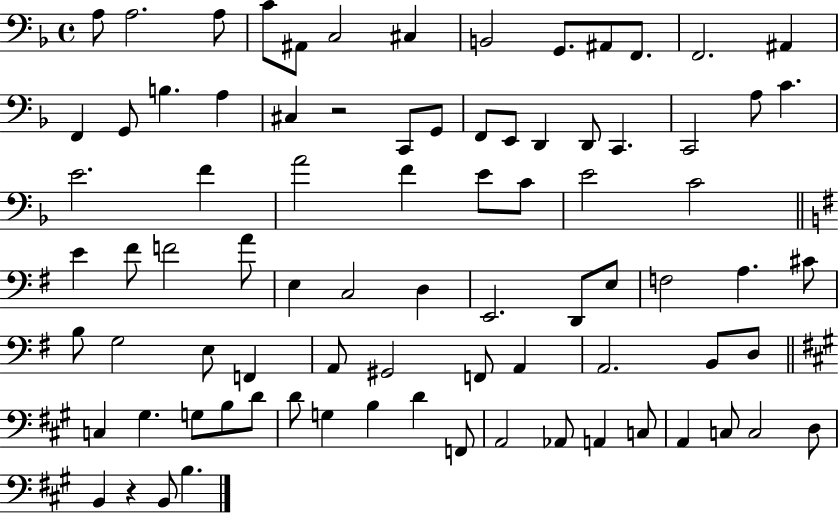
A3/e A3/h. A3/e C4/e A#2/e C3/h C#3/q B2/h G2/e. A#2/e F2/e. F2/h. A#2/q F2/q G2/e B3/q. A3/q C#3/q R/h C2/e G2/e F2/e E2/e D2/q D2/e C2/q. C2/h A3/e C4/q. E4/h. F4/q A4/h F4/q E4/e C4/e E4/h C4/h E4/q F#4/e F4/h A4/e E3/q C3/h D3/q E2/h. D2/e E3/e F3/h A3/q. C#4/e B3/e G3/h E3/e F2/q A2/e G#2/h F2/e A2/q A2/h. B2/e D3/e C3/q G#3/q. G3/e B3/e D4/e D4/e G3/q B3/q D4/q F2/e A2/h Ab2/e A2/q C3/e A2/q C3/e C3/h D3/e B2/q R/q B2/e B3/q.